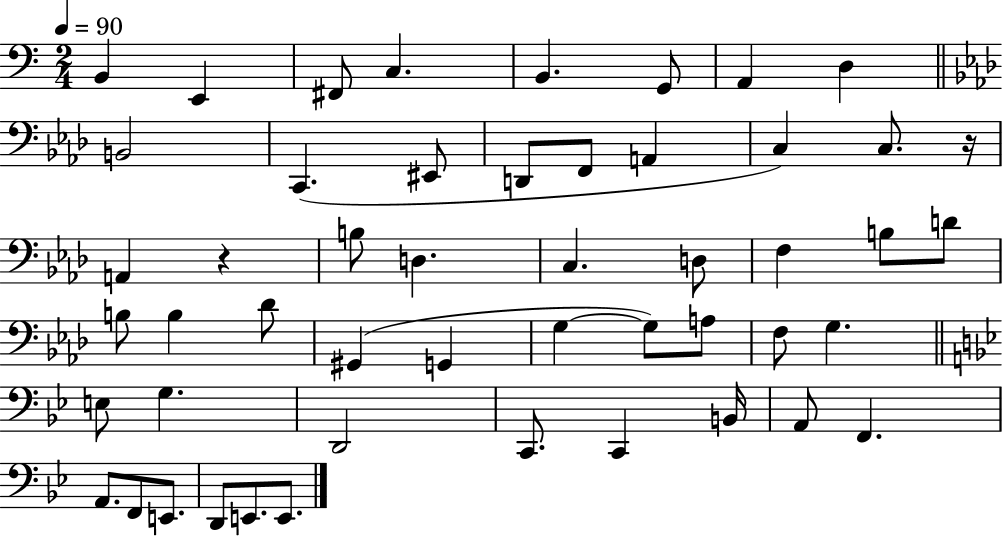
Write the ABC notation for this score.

X:1
T:
M:2/4
L:1/8
Q:1/4=90
K:C clef=bass
B,,2 E,,2 | ^F,, C,3 | B,,3 G,, | A,,2 D,2 ||
K:Fm clef=bass
=B,,4 | (C,,3 ^E,, | =D,, F,, =A,,2 | C,2) C,3/2 z/2 |
=A,,2 z2 | =B, =D,3 | C,3 =D, | F,2 =B, =D |
=B, =B,2 D | (^G,,2 =G,,2 | G,2- G,) =A, | F, G,3 ||
K:Bb clef=bass
=E, G,3 | D,,4 | C,,3/2 C,,2 =B,,/2 | A,, F,,3 |
A,,3/2 F,, =E,,3/2 | D,, =E,,3/2 =E,,3/2 |]